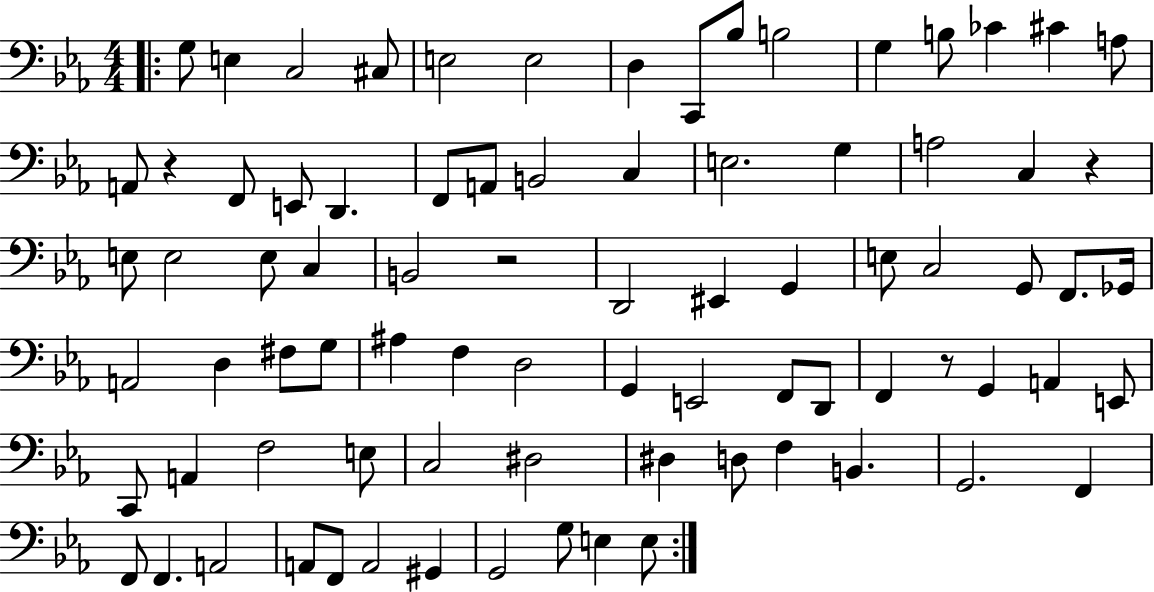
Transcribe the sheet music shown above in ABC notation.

X:1
T:
M:4/4
L:1/8
K:Eb clef=bass
|: G, =E,2 C,4 ^C, | =E,4 =E,4 | D,2 C,, B, =B,4 | G,2 =B, _C2 ^C2 =A, |
=A,, z2 F,, =E,, D,,3 | F,, =A,, =B,,4 C,2 | =E,6 G,2 | =A,4 C,2 z2 |
=E, =E,4 =E, C,2 | =B,,4 z4 | D,,4 ^E,,2 G,,2 | =E, C,4 G,, F,,3/2 _G,,/2 |
=A,,4 D,2 ^F, G, | ^A,2 F,2 D,4 | G,,2 =E,,4 F,, D,, | F,,2 z G,,2 =A,,2 =E,, |
C,, =A,,2 F,4 =E, | C,4 ^D,4 | ^D,2 =D, F,2 =B,,3 | G,,6 F,,2 |
F,, F,,3 =A,,4 | =A,, F,, =A,,4 ^G,,2 | G,,4 G, =E,2 =E, :|